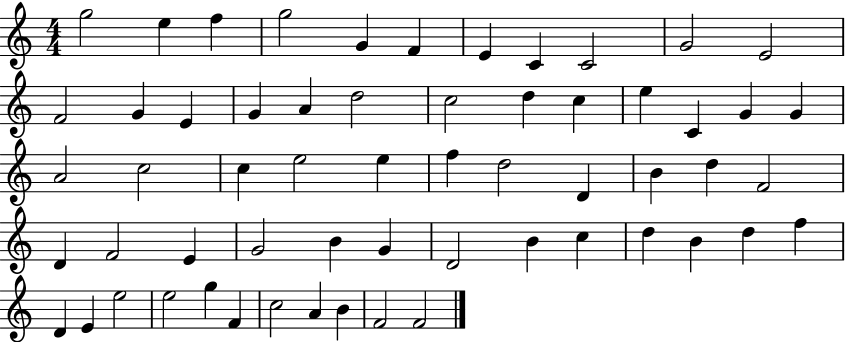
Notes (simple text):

G5/h E5/q F5/q G5/h G4/q F4/q E4/q C4/q C4/h G4/h E4/h F4/h G4/q E4/q G4/q A4/q D5/h C5/h D5/q C5/q E5/q C4/q G4/q G4/q A4/h C5/h C5/q E5/h E5/q F5/q D5/h D4/q B4/q D5/q F4/h D4/q F4/h E4/q G4/h B4/q G4/q D4/h B4/q C5/q D5/q B4/q D5/q F5/q D4/q E4/q E5/h E5/h G5/q F4/q C5/h A4/q B4/q F4/h F4/h